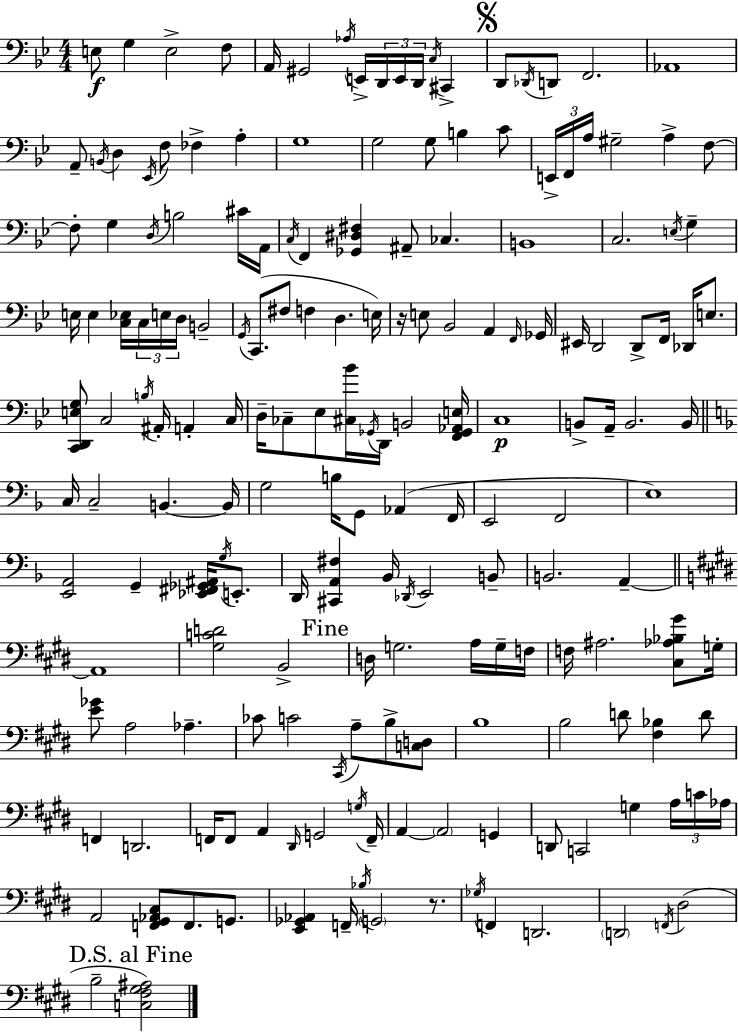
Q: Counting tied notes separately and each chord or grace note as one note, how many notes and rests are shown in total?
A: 181